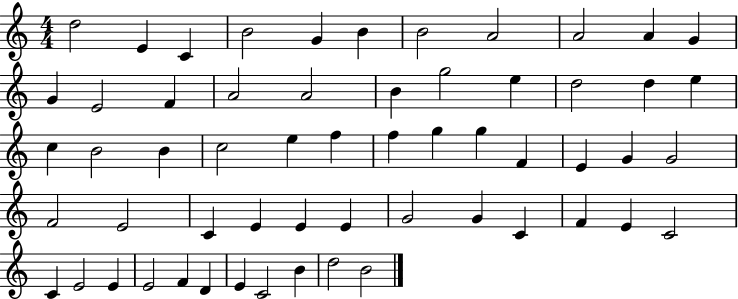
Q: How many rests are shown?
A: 0